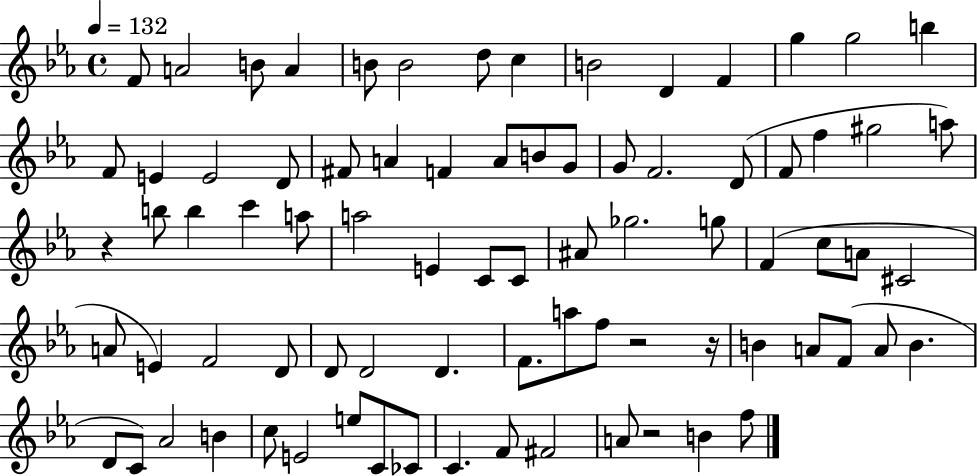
{
  \clef treble
  \time 4/4
  \defaultTimeSignature
  \key ees \major
  \tempo 4 = 132
  f'8 a'2 b'8 a'4 | b'8 b'2 d''8 c''4 | b'2 d'4 f'4 | g''4 g''2 b''4 | \break f'8 e'4 e'2 d'8 | fis'8 a'4 f'4 a'8 b'8 g'8 | g'8 f'2. d'8( | f'8 f''4 gis''2 a''8) | \break r4 b''8 b''4 c'''4 a''8 | a''2 e'4 c'8 c'8 | ais'8 ges''2. g''8 | f'4( c''8 a'8 cis'2 | \break a'8 e'4) f'2 d'8 | d'8 d'2 d'4. | f'8. a''8 f''8 r2 r16 | b'4 a'8 f'8( a'8 b'4. | \break d'8 c'8) aes'2 b'4 | c''8 e'2 e''8 c'8 ces'8 | c'4. f'8 fis'2 | a'8 r2 b'4 f''8 | \break \bar "|."
}